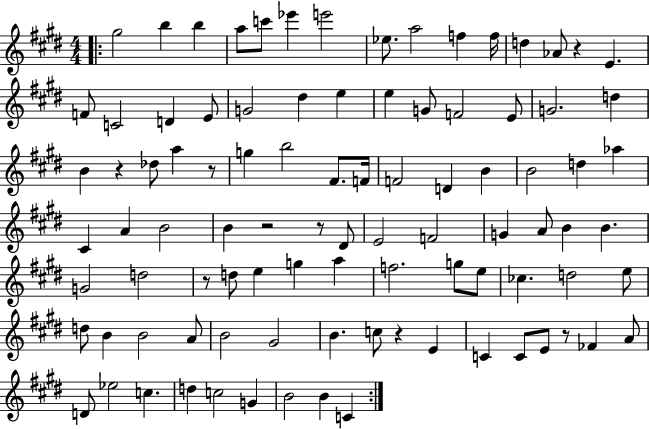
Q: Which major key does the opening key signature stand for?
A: E major